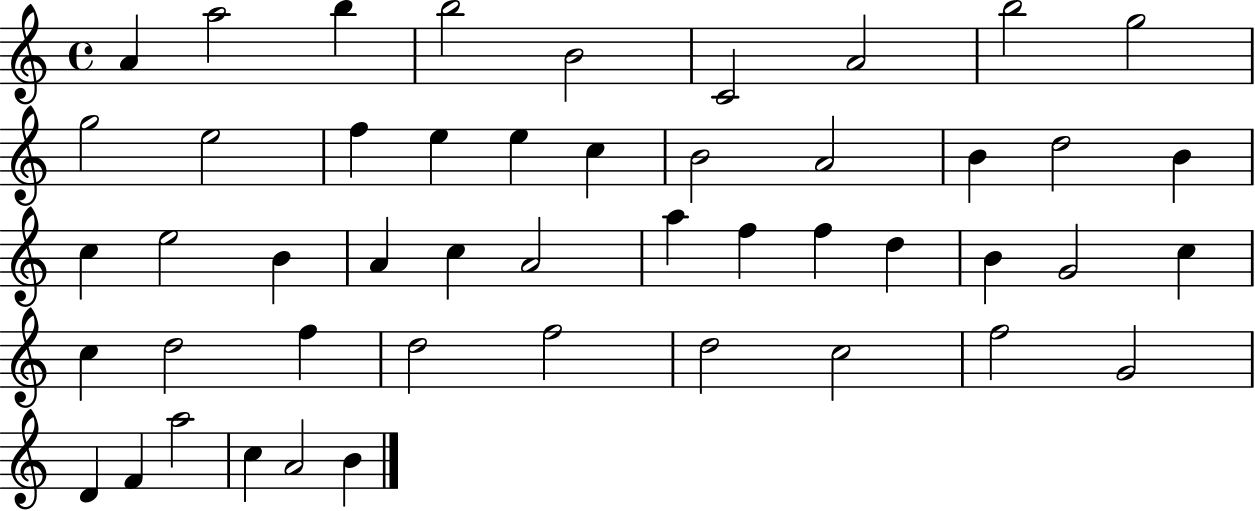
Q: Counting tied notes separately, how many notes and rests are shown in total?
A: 48